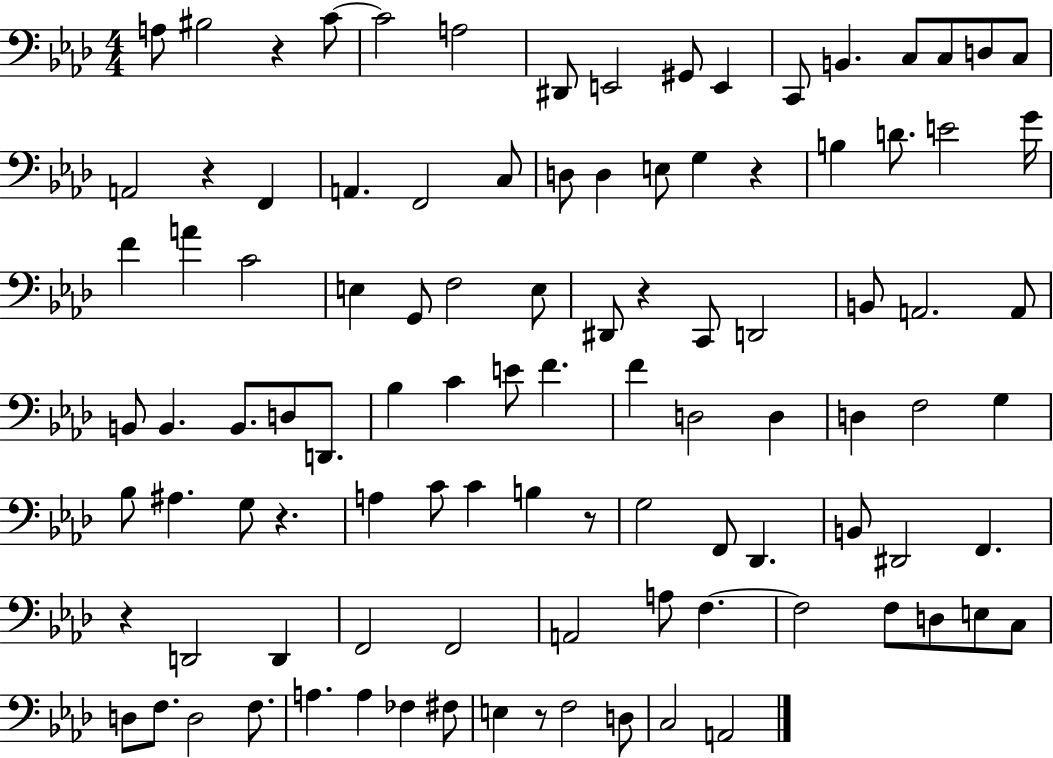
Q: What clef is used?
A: bass